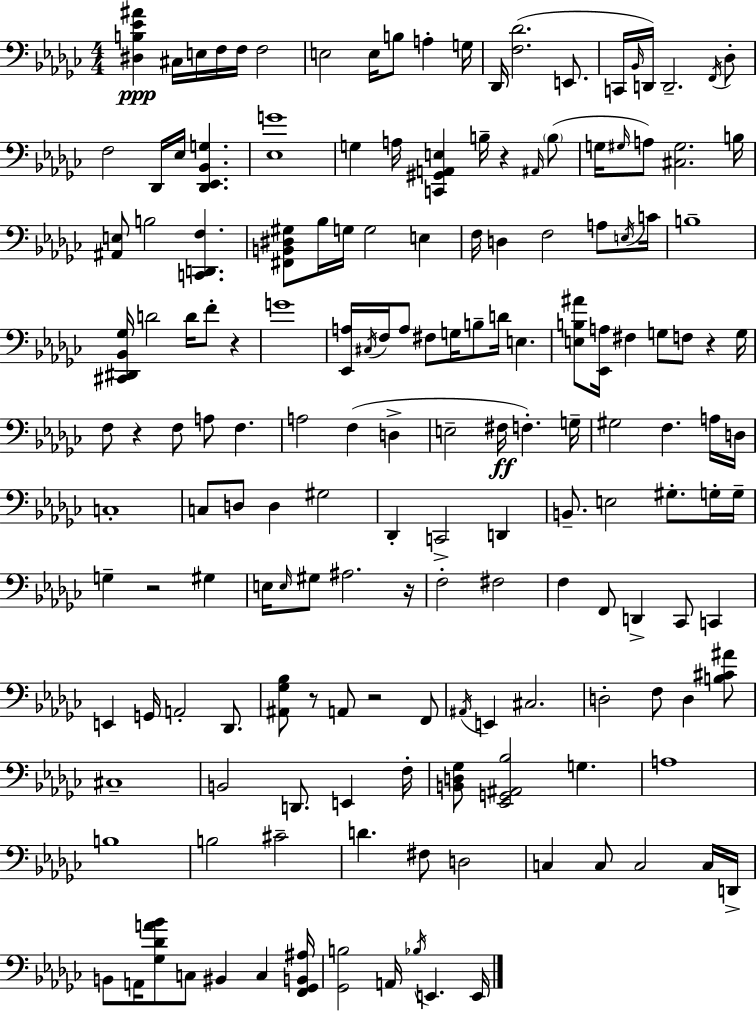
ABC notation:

X:1
T:
M:4/4
L:1/8
K:Ebm clef=bass
!ppp![^D,=B,E^A]2 ^C,/2 =E,/2 F,/2 F,/2 F,4 | =E,4 =E,/2 =B, .=A,2 =G,/2 | D,,/2 ([F,D]6 =E,,3/2 | =C,,/2 {B,,/2} =D,,/2) !tenuto!=D,,6 {/F,,/2} ._D, |
F,4 D,,/2 E,/2 [D,,E,,B,,=G,]3 | [E,=G]8 | =G,2 =A,/2 [=C,,^G,,=A,,=E,]2 !tenuto!=B,/2 z2 {^A,,/2} (=B, | =G,/2 {^G,/2} =A,) [^C,^G,]6 =B,/2 |
[^A,,=E,] =B,4 [=C,,=D,,F,]3 | [^F,,=B,,^D,^G,] _B,/2 =G,/2 =G,4 =E,2 | F,/2 =D,2 F,4 =A, {/=E,/2} =C/2 | !tenuto!=B,8 |
[^C,,^D,,B,,G,]/2 =D4 =D/2 .F z2 | =G8 | [E,,=A,]/2 {/^C,/2} F,/2 =A, ^F, =G,/2 !tenuto!=B, =D/2 =E,3 | [=E,=B,^A] [_E,,=A,]/2 ^F,2 =G, =F, z2 =G,/2 |
F, z2 F, =A, F,3 | =A,4 (F,2 !accent!=D,2 | !tenuto!=E,4 !ff!^F,/2 .=F,3) !tenuto!=G,/2 | ^G,4 F,3 =A,/2 =D,/2 |
.=C,8 | =C, =D, =D,2 ^G,4 | .D,,2 !accent!=C,,4 =D,,2 | !tenuto!=B,,3/2 =E,4 .^G,3/2 .=G,/2 !tenuto!=G,/2 |
!tenuto!=G,2 z4 ^G,2 | =E,/2 {=E,/2} ^G, ^A,6 z/2 | .F,4 ^F,4 | F,2 F,, !accent!=D,,2 C,, =C,,2 |
=E,,2 =G,,/2 .=A,,4 D,,3/2 | [^A,,G,B,] z =A,, z4 F,, | {/^A,,/2} =E,,2 ^C,6 | .=D,4 F, =D,2 [=B,^C^A] |
!tenuto!^C,8 | =B,,4 =D,,3/2 =E,,2 .F,/2 | [=B,,=D,G,] [E,,=G,,^A,,_B,]4 =G,3 | =A,8 |
=B,8 | =B,4 !tenuto!^C4 | =D3 ^F, =D,4 | =C,2 =C, =C,4 =C,/2 !accent!=D,,/2 |
=B,, =A,,/2 [G,D=A_B] =C, ^B,,2 =C,2 [F,,G,,=B,,^A,]/2 | [G,,=B,]4 =A,,/2 {/_B,/2} =E,,3 =E,,/2 |]